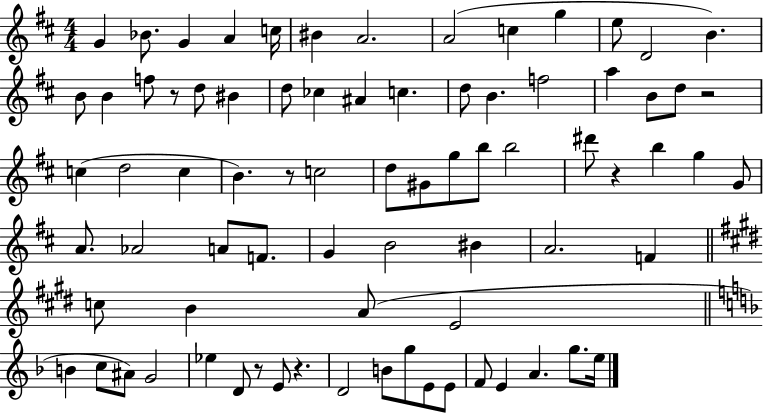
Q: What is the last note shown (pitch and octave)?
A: E5